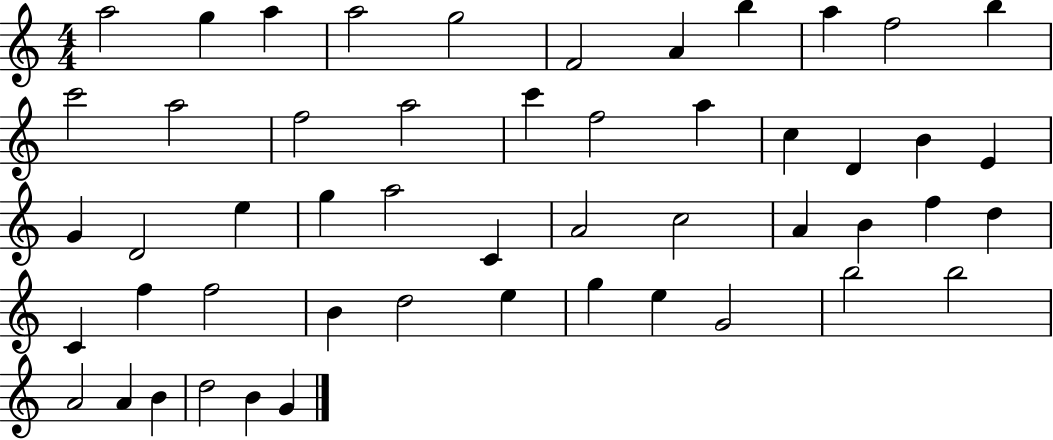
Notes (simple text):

A5/h G5/q A5/q A5/h G5/h F4/h A4/q B5/q A5/q F5/h B5/q C6/h A5/h F5/h A5/h C6/q F5/h A5/q C5/q D4/q B4/q E4/q G4/q D4/h E5/q G5/q A5/h C4/q A4/h C5/h A4/q B4/q F5/q D5/q C4/q F5/q F5/h B4/q D5/h E5/q G5/q E5/q G4/h B5/h B5/h A4/h A4/q B4/q D5/h B4/q G4/q